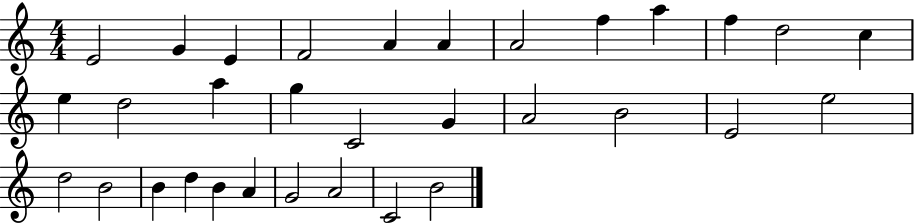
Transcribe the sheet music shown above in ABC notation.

X:1
T:
M:4/4
L:1/8
K:C
E4 G2 E2 | F4 A2 A2 | A4 f2 a2 | f2 d4 c2 |
e2 d4 a2 | g2 C4 G2 | A4 B4 | E4 e4 |
d4 B4 | B2 d2 B2 A2 | G4 A4 | C4 B4 |]